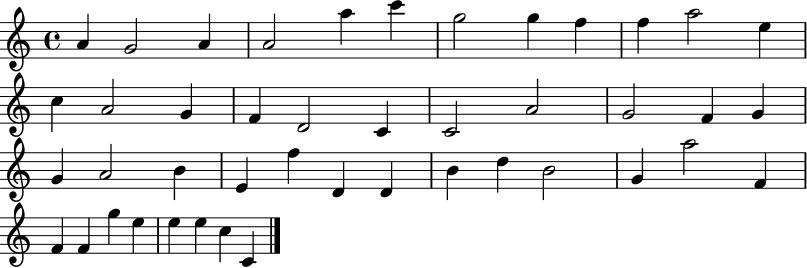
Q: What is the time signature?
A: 4/4